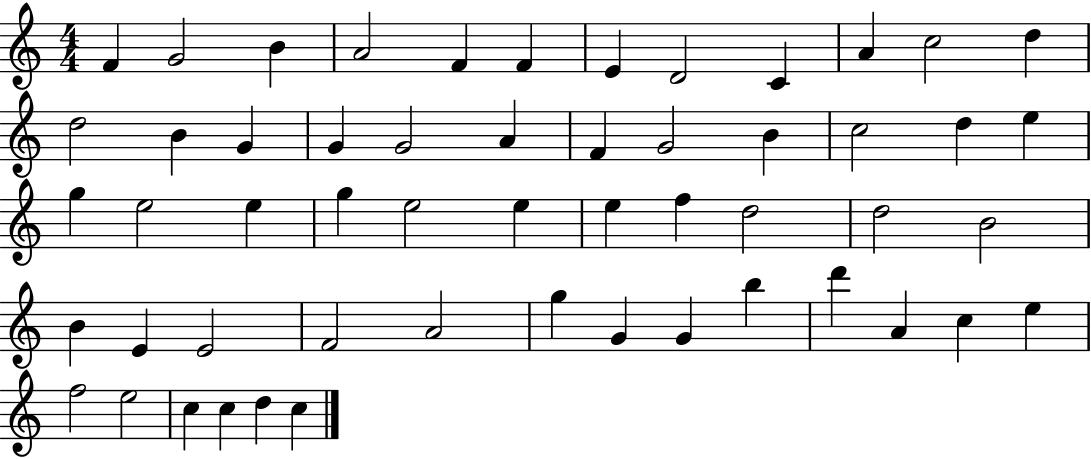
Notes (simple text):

F4/q G4/h B4/q A4/h F4/q F4/q E4/q D4/h C4/q A4/q C5/h D5/q D5/h B4/q G4/q G4/q G4/h A4/q F4/q G4/h B4/q C5/h D5/q E5/q G5/q E5/h E5/q G5/q E5/h E5/q E5/q F5/q D5/h D5/h B4/h B4/q E4/q E4/h F4/h A4/h G5/q G4/q G4/q B5/q D6/q A4/q C5/q E5/q F5/h E5/h C5/q C5/q D5/q C5/q